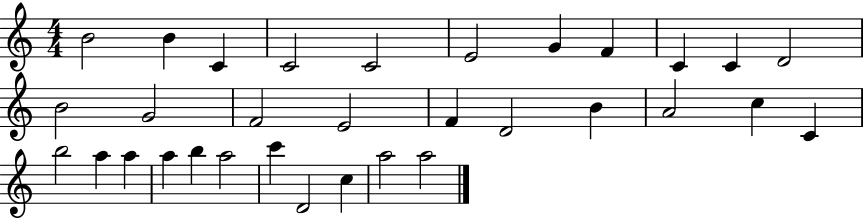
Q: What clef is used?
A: treble